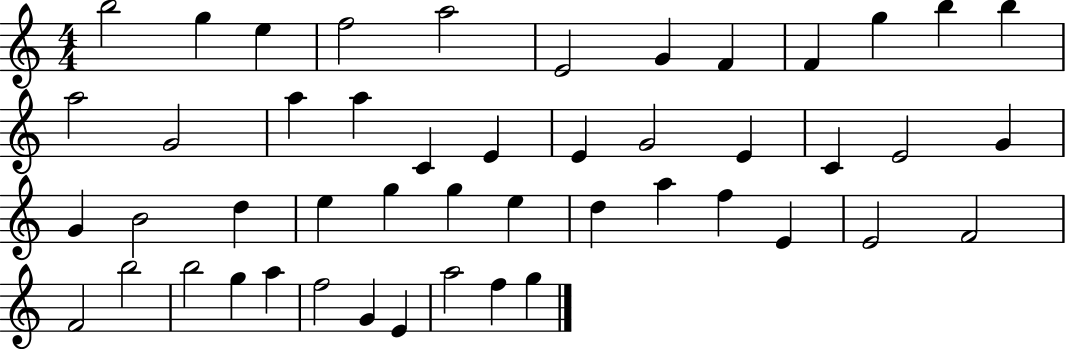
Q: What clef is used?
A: treble